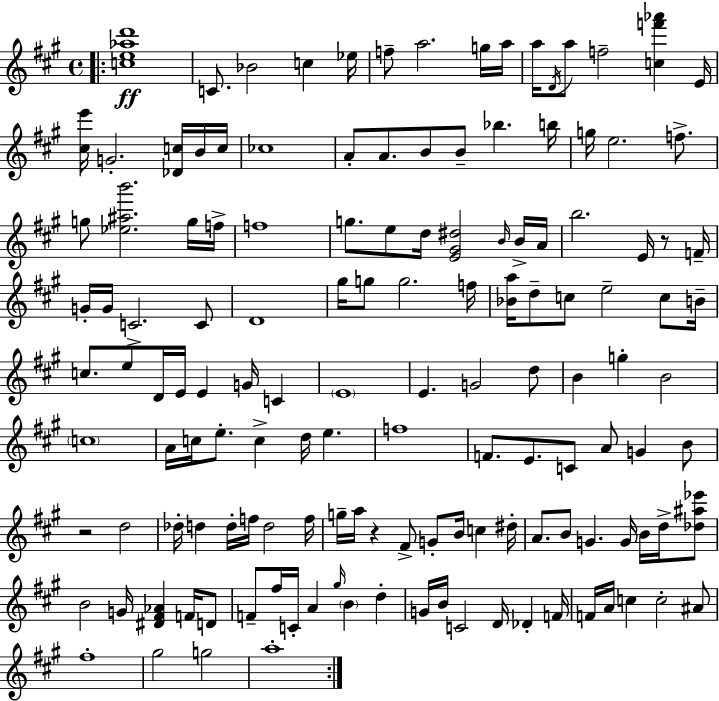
{
  \clef treble
  \time 4/4
  \defaultTimeSignature
  \key a \major
  \repeat volta 2 { \bar ".|:" <c'' e'' aes'' d'''>1\ff | c'8. bes'2 c''4 ees''16 | f''8-- a''2. g''16 a''16 | a''16 \acciaccatura { d'16 } a''8 f''2-- <c'' f''' aes'''>4 e'16 | \break <cis'' e'''>16 g'2.-. <des' c''>16 b'16 c''16 | ces''1 | a'8-. a'8. b'8 b'8-- bes''4. b''16 | g''16 e''2. f''8.-> | \break g''8 <ees'' ais'' b'''>2. g''16 f''16-> | f''1 | g''8. e''8 d''16 <e' gis' dis''>2 \grace { b'16 } b'16-> a'16 | b''2. e'16 r8 f'16-- | \break g'16-. g'16 c'2.-> c'8 | d'1 | gis''16 g''8 g''2. f''16 | <bes' a''>16 d''8-- c''8 e''2-- c''8 b'16-- | \break c''8. e''8 d'16 e'16 e'4 g'16 c'4 | \parenthesize e'1 | e'4. g'2 d''8 | b'4 g''4-. b'2 | \break \parenthesize c''1 | a'16 c''16 e''8.-. c''4-> d''16 e''4. | f''1 | f'8. e'8. c'8 a'8 g'4 b'8 | \break r2 d''2 | des''16-. d''4 d''16-. f''16 d''2 f''16 | g''16-- a''16 r4 fis'8-> g'8-. b'16 c''4 dis''16-. | a'8. b'8 g'4. g'16 b'16 d''16-> <des'' ais'' ees'''>8 | \break b'2 g'16 <dis' fis' aes'>4 f'16 d'8 | f'8-- fis''16 c'16-. a'4 \grace { gis''16 } \parenthesize b'4 d''4-. | g'16 b'16 c'2 d'16 des'4-. f'16 | f'16 a'16 c''4 c''2-. ais'8 | \break fis''1-. | gis''2 g''2 | a''1-. | }
}